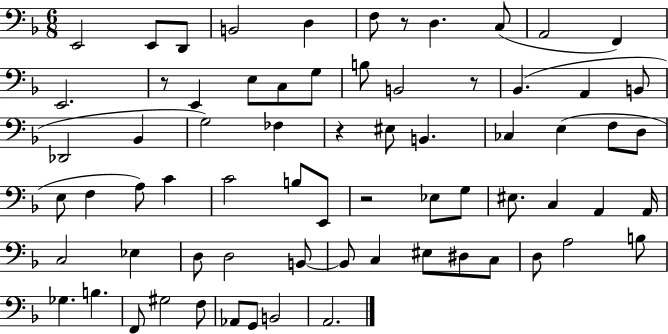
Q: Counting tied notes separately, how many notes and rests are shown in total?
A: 70